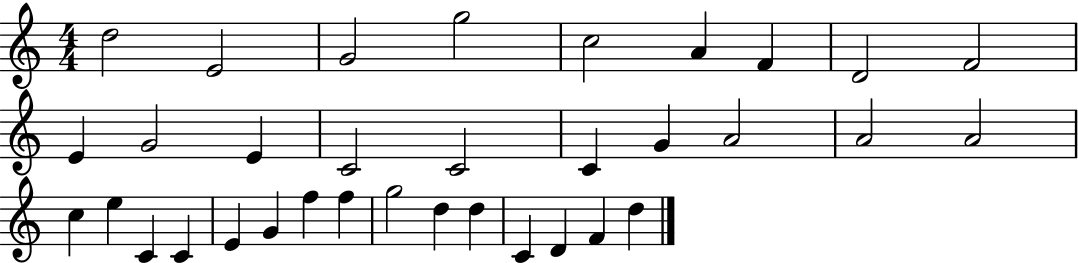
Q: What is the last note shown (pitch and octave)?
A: D5